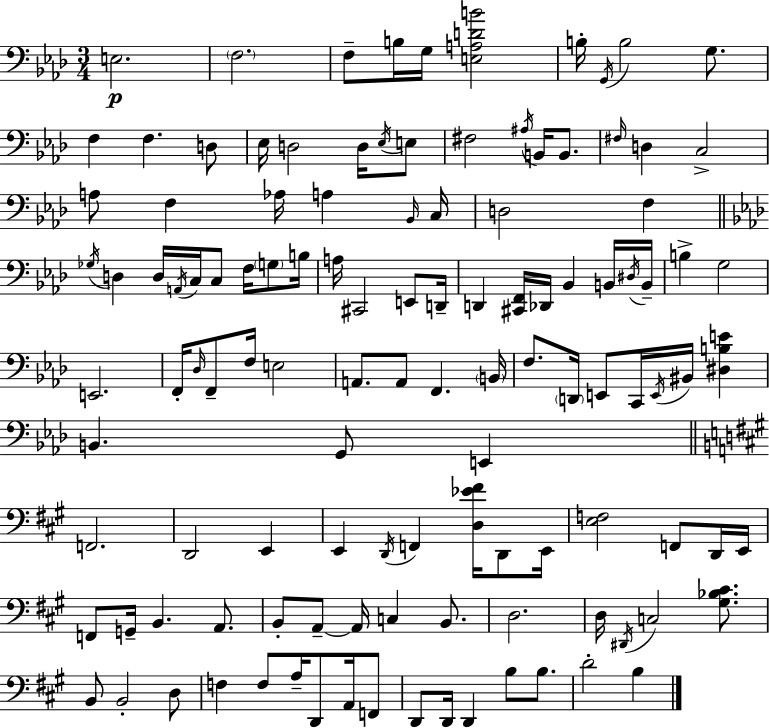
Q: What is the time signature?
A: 3/4